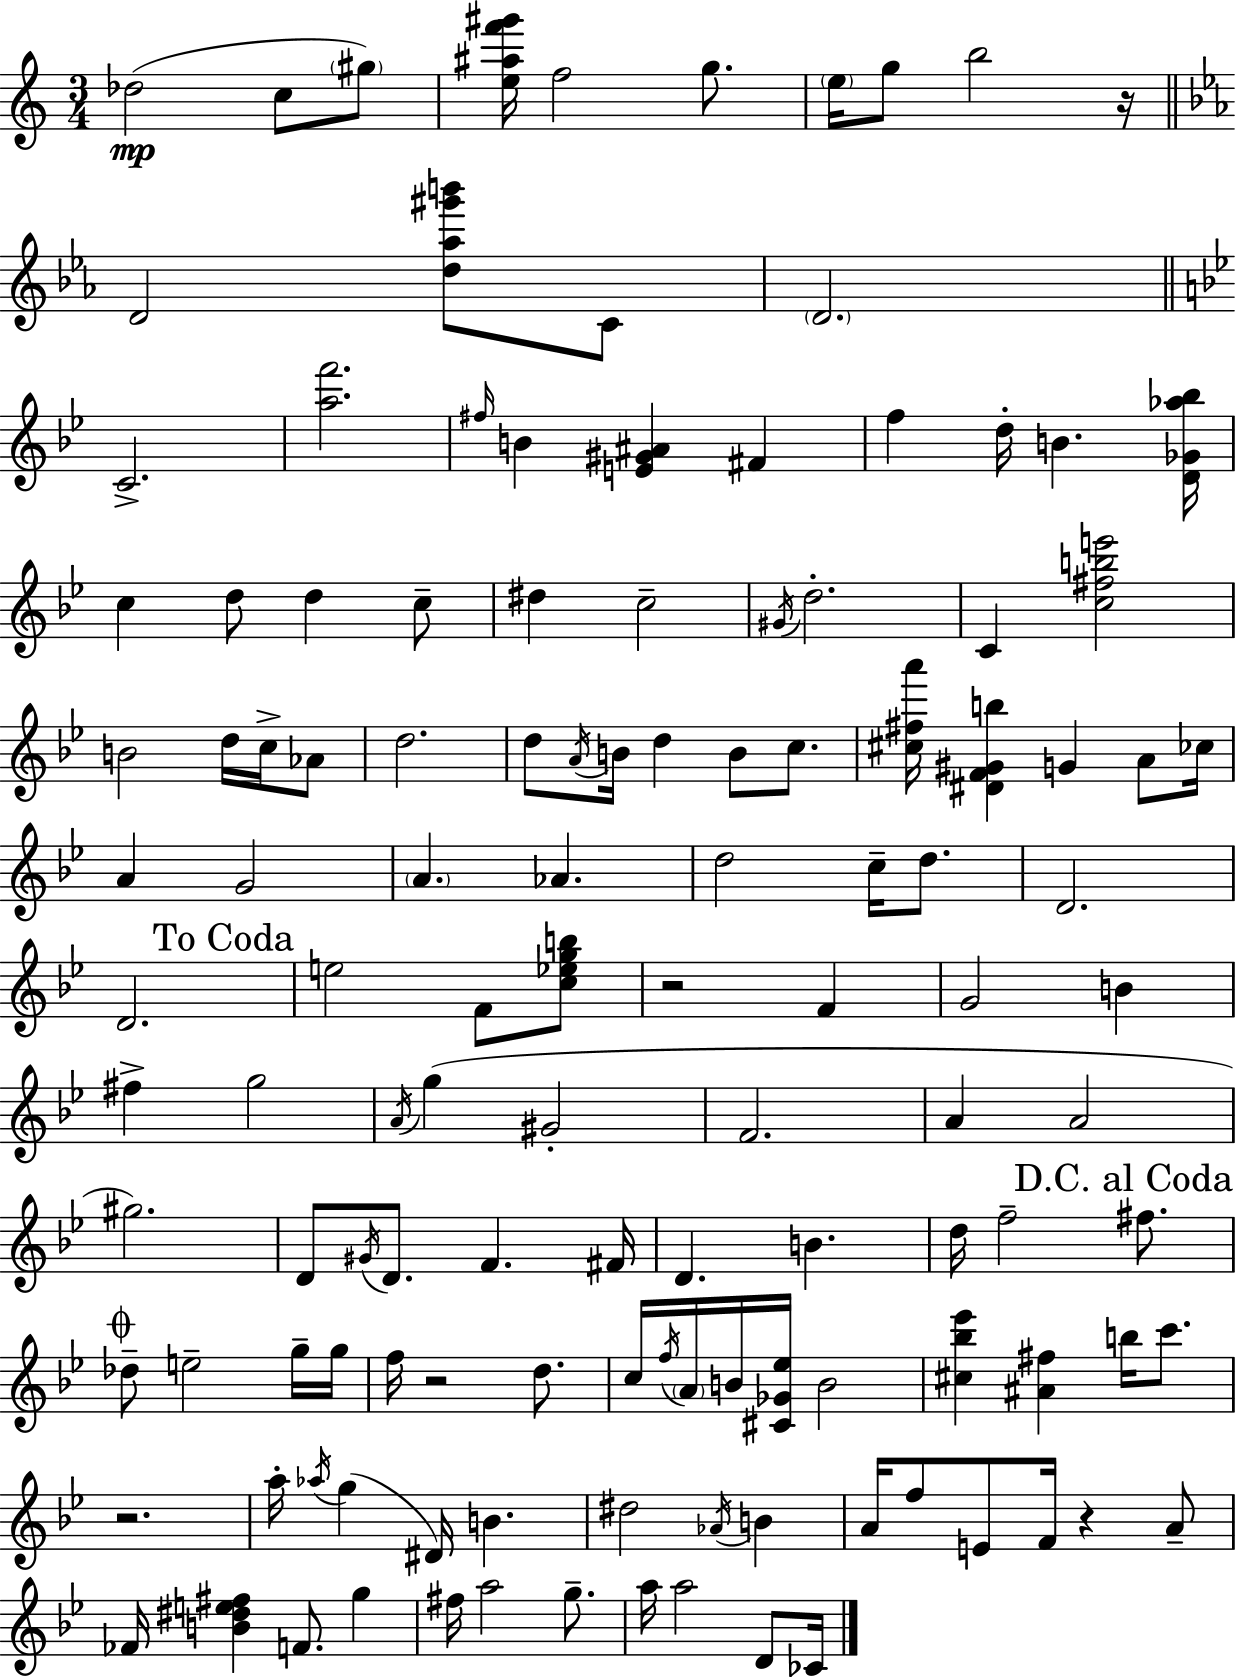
{
  \clef treble
  \numericTimeSignature
  \time 3/4
  \key c \major
  des''2(\mp c''8 \parenthesize gis''8) | <e'' ais'' f''' gis'''>16 f''2 g''8. | \parenthesize e''16 g''8 b''2 r16 | \bar "||" \break \key ees \major d'2 <d'' aes'' gis''' b'''>8 c'8 | \parenthesize d'2. | \bar "||" \break \key g \minor c'2.-> | <a'' f'''>2. | \grace { fis''16 } b'4 <e' gis' ais'>4 fis'4 | f''4 d''16-. b'4. <d' ges' aes'' bes''>16 | \break c''4 d''8 d''4 c''8-- | dis''4 c''2-- | \acciaccatura { gis'16 } d''2.-. | c'4 <c'' fis'' b'' e'''>2 | \break b'2 d''16 c''16-> aes'8 | d''2. | d''8 \acciaccatura { a'16 } b'16 d''4 b'8 c''8. | <cis'' fis'' a'''>16 <dis' f' gis' b''>4 g'4 a'8 ces''16 | \break a'4 g'2 | \parenthesize a'4. aes'4. | d''2 c''16-- d''8. | d'2. | \break d'2. | \once \override Score.RehearsalMark.break-visibility = #begin-of-line-invisible \once \override Score.RehearsalMark.self-alignment-X = #RIGHT \mark "To Coda" e''2 f'8 <c'' ees'' g'' b''>8 | r2 f'4 | g'2 b'4 | \break fis''4-> g''2 | \acciaccatura { a'16 } g''4( gis'2-. | f'2. | a'4 a'2 | \break gis''2.) | d'8 \acciaccatura { gis'16 } d'8. f'4. fis'16 | d'4. b'4. | d''16 f''2-- fis''8. | \break \once \override Score.RehearsalMark.break-visibility = #begin-of-line-invisible \once \override Score.RehearsalMark.self-alignment-X = #RIGHT \mark "D.C. al Coda" <>^\markup { \musicglyph "scripts.coda" } des''8-- e''2-- g''16-- g''16 | f''16 r2 d''8. | c''16 \acciaccatura { f''16 } \parenthesize a'16 b'16 <cis' ges' ees''>16 b'2 | <cis'' bes'' ees'''>4 <ais' fis''>4 b''16 c'''8. | \break r2. | a''16-. \acciaccatura { aes''16 }( g''4 dis'16) b'4. | dis''2 \acciaccatura { aes'16 } b'4 | a'16 f''8 e'8 f'16 r4 a'8-- | \break fes'16 <b' dis'' e'' fis''>4 f'8. g''4 | fis''16 a''2 g''8.-- | a''16 a''2 d'8 ces'16 | \bar "|."
}